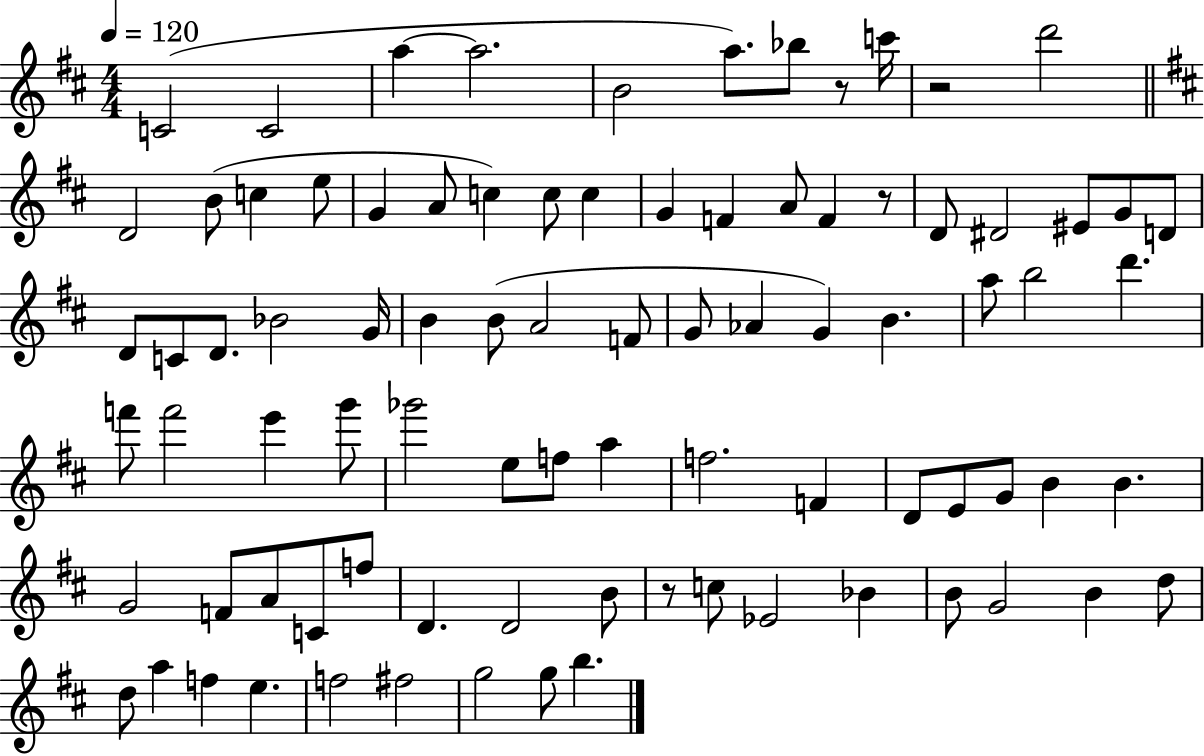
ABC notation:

X:1
T:
M:4/4
L:1/8
Q:1/4=120
K:D
(=C4 =C4 | a2- a6 | B4 a3/2) _b z =c'/2 | z4 d'4 ||
K:D
D4 (B =c2 e | G2 A =c2) =c =c2 | G2 =F2 A =F2 z | D ^D4 ^E G =D |
D =C D3/2 _B4 G/2 | B2 (B A4 =F | G _A2 G2) B3 | a b4 d'3 |
=f' =f'4 e'2 g' | _g'4 e =f a2 | =f6 =F2 | D E G B2 B3 |
G4 =F A =C =f | D3 D4 B | z =c _E4 _B2 | B G4 B2 d |
d a2 =f2 e3 | =f4 ^f4 | g4 g b3 |]